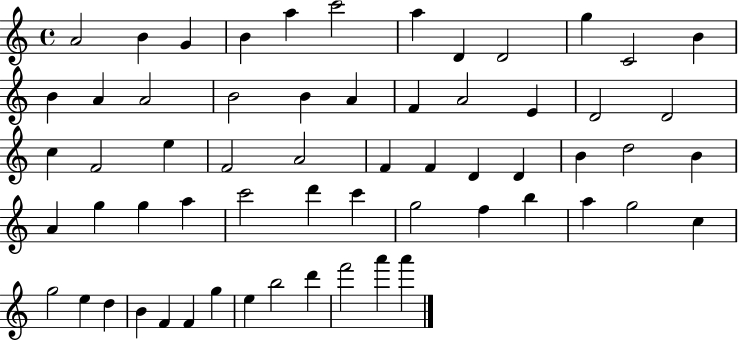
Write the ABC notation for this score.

X:1
T:
M:C
L:1/8
K:C
A4 B2 G2 | B2 a2 c'4 | a2 D2 D4 | g2 C4 B2 |
B2 A2 A4 | B4 B2 A2 | F2 A4 E2 | D4 D4 |
c2 F4 e2 | F4 A4 | F2 F2 D2 D2 | B2 d4 B2 |
A2 g2 g2 a2 | c'4 d'2 c'2 | g4 f2 b2 | a2 g4 c2 |
g4 e2 d2 | B2 F2 F2 g2 | e2 b4 d'2 | f'4 a'2 a'2 |]